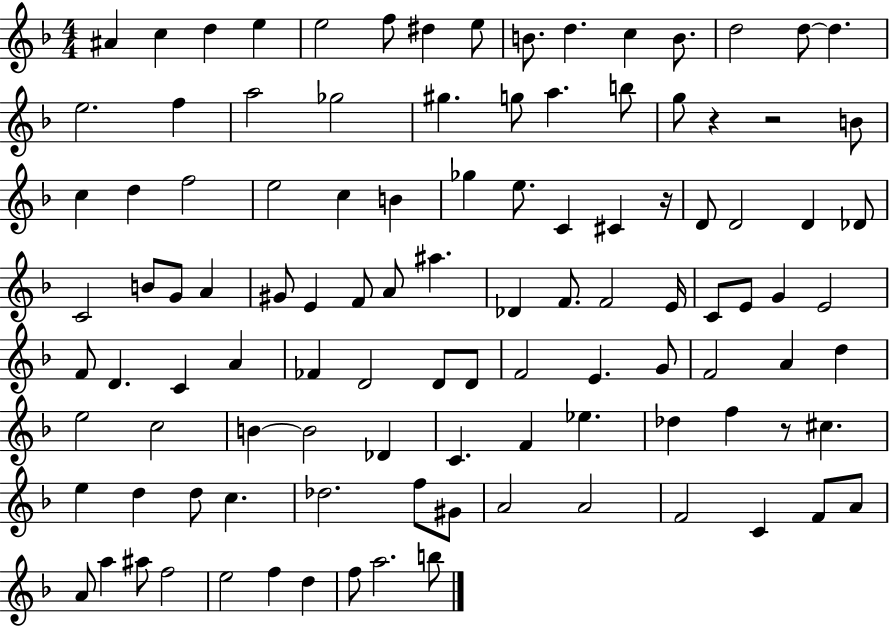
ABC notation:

X:1
T:
M:4/4
L:1/8
K:F
^A2 c2 d2 e2 | e4 f ^d2 e | =B3/2 d3 c2 =B3/2 | d4 d- d3 |
e6 f2 | a4 _g4 | ^g3 =g a3 =b | g z2 z4 =B |
c2 d2 f4 | e4 c2 =B2 | _g2 e3/2 C2 ^C2 z/2 | D D4 D2 _D |
C4 =B G A2 | ^G E2 F A ^a3 | _D2 F3/2 F4 E/2 | C E G2 E4 |
F D3 C2 A2 | _F2 D4 D D | F4 E3 G | F4 A2 d2 |
e4 c4 | =B2- =B4 _D2 | C3 F2 _e3 | _d2 f2 z ^c3 |
e2 d2 d c3 | _d6 f ^G | A4 A4 | F4 C2 F A |
A a2 ^a f4 | e4 f2 d2 | f a6 =b |]